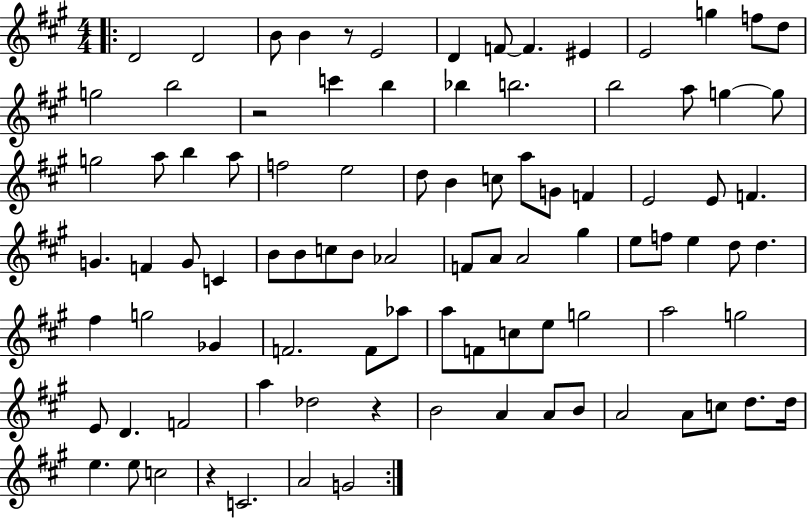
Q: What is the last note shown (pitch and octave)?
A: G4